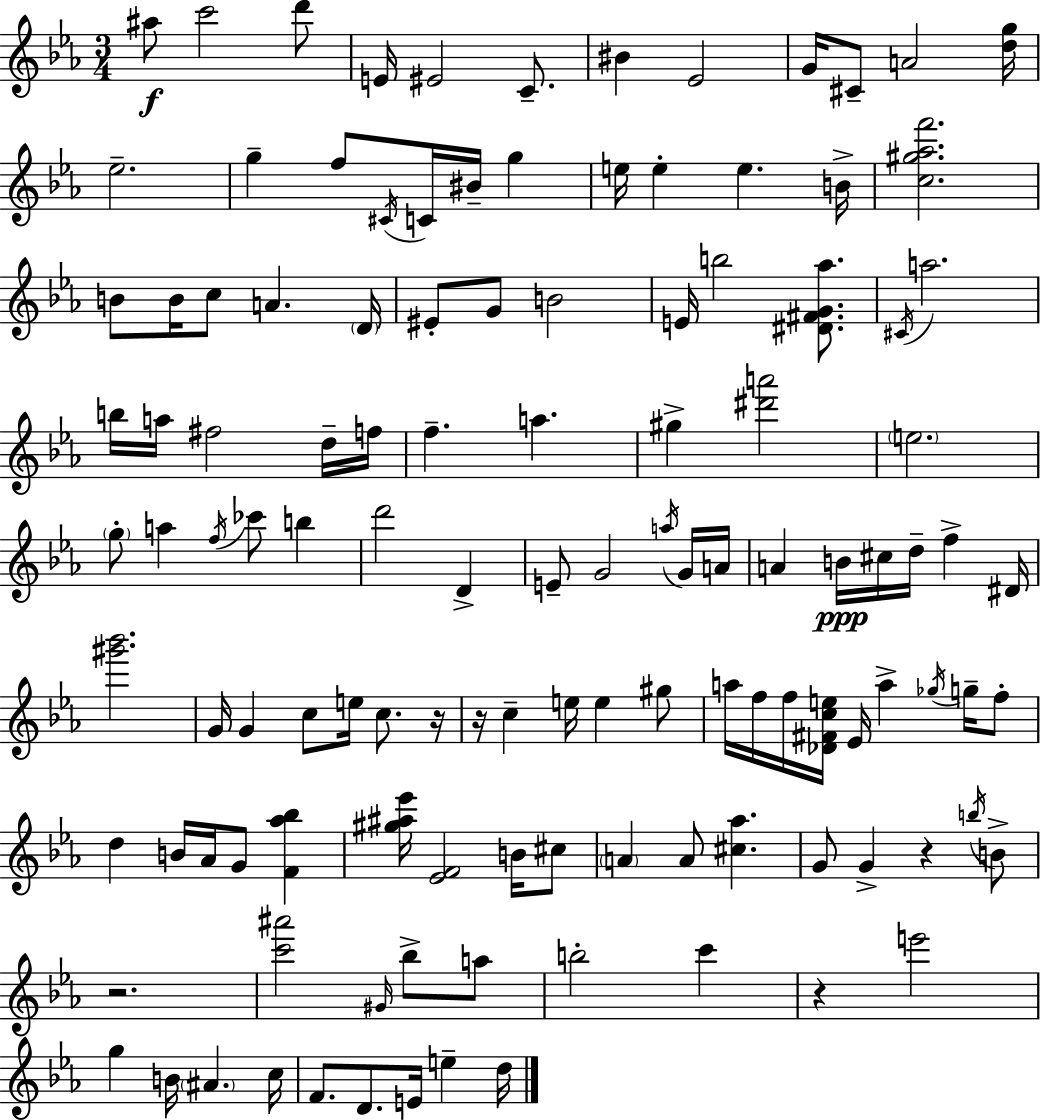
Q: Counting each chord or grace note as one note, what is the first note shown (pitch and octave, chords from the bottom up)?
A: A#5